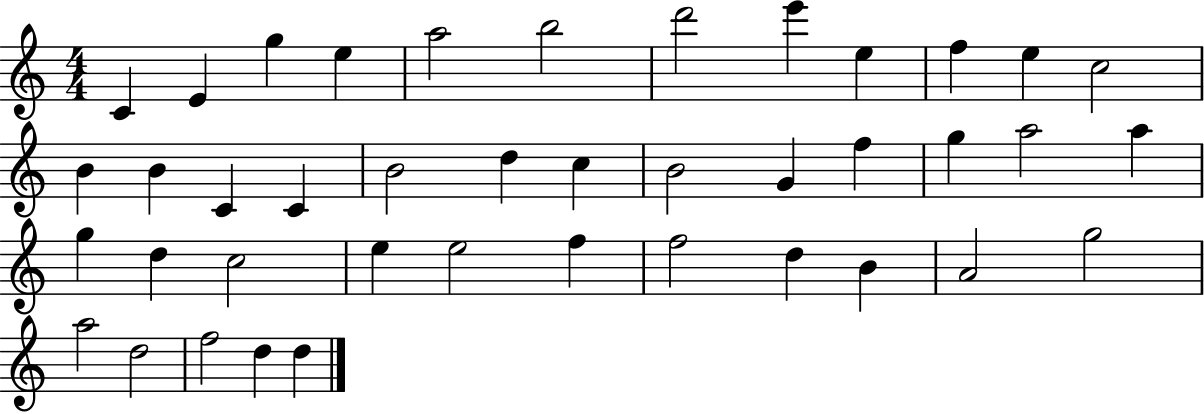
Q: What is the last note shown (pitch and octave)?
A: D5